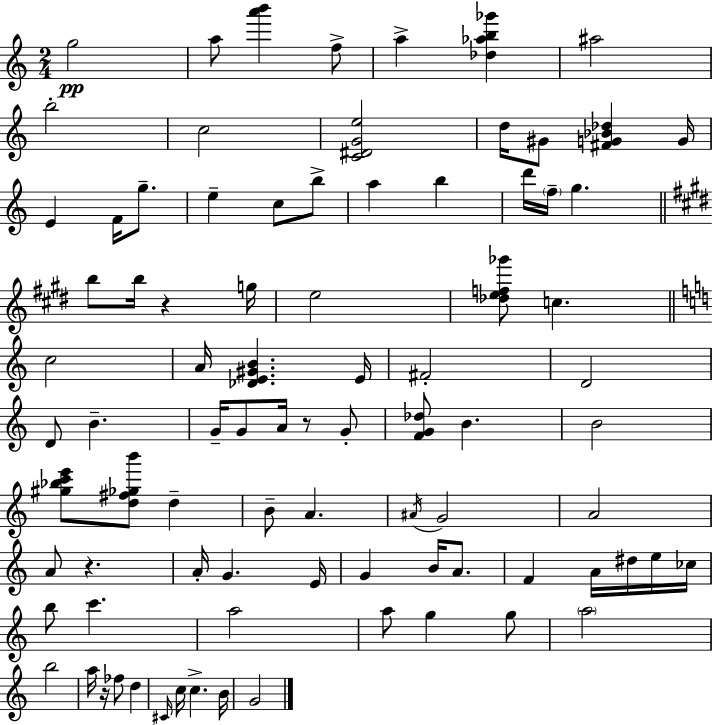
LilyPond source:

{
  \clef treble
  \numericTimeSignature
  \time 2/4
  \key c \major
  g''2\pp | a''8 <a''' b'''>4 f''8-> | a''4-> <des'' aes'' b'' ges'''>4 | ais''2 | \break b''2-. | c''2 | <c' dis' g' e''>2 | d''16 gis'8 <fis' g' bes' des''>4 g'16 | \break e'4 f'16 g''8.-- | e''4-- c''8 b''8-> | a''4 b''4 | d'''16 \parenthesize f''16-- g''4. | \break \bar "||" \break \key e \major b''8 b''16 r4 g''16 | e''2 | <des'' e'' f'' ges'''>8 c''4. | \bar "||" \break \key a \minor c''2 | a'16 <des' e' gis' b'>4. e'16 | fis'2-. | d'2 | \break d'8 b'4.-- | g'16-- g'8 a'16 r8 g'8-. | <f' g' des''>8 b'4. | b'2 | \break <gis'' bes'' c''' e'''>8 <d'' fis'' ges'' b'''>8 d''4-- | b'8-- a'4. | \acciaccatura { ais'16 } g'2 | a'2 | \break a'8 r4. | a'16-. g'4. e'16 | g'4 b'16 a'8. | f'4 a'16 dis''16 e''16 ces''16 | \break b''8 c'''4. | a''2 | a''8 g''4 g''8 | \parenthesize a''2 | \break b''2 | a''16 r16 fes''8 d''4 | \grace { cis'16 } c''16 c''4.-> b'16 | g'2 | \break \bar "|."
}